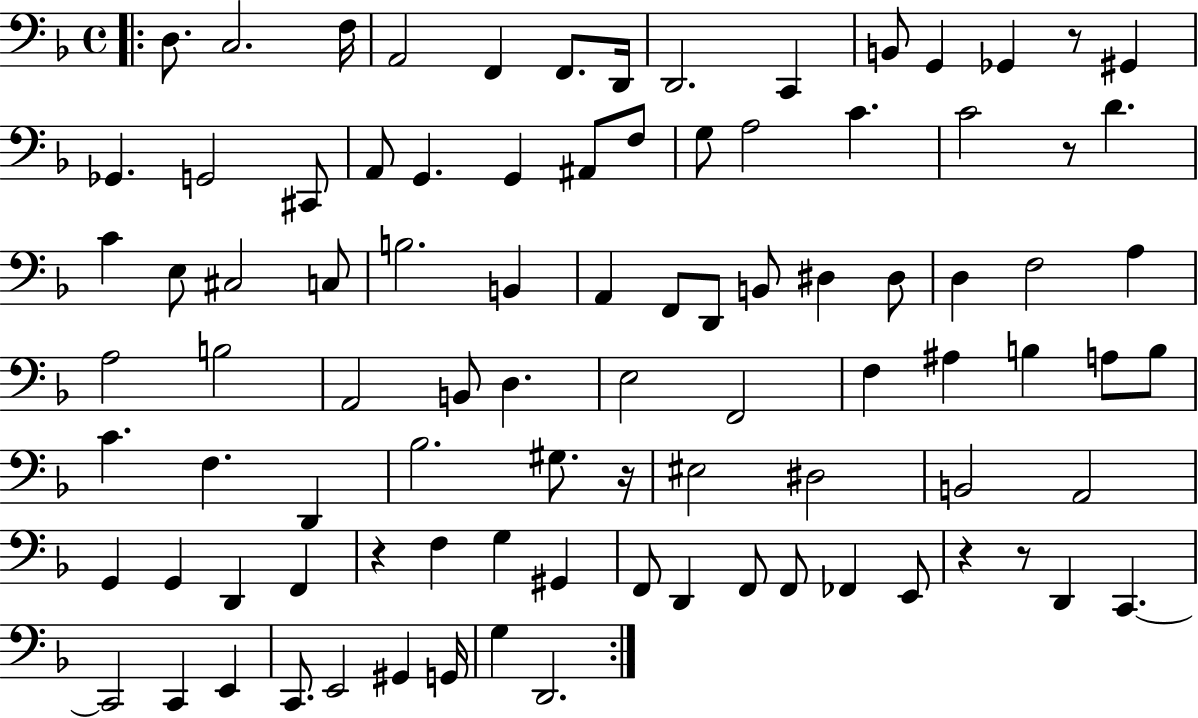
X:1
T:
M:C
L:1/8
K:F clef=bass
|: D,3/2 C,6 F,/2 | A,,4 F,,2 F,,3/2 D,,/2 | D,,6 C,,2 | =B,, G,,2 _G,,2 z ^G,,2 |
_G,,3 =G,,4 ^C,, | A,, G,,3 G,,2 ^A,, F, | G, A,4 C3 | C4 z D3 |
C2 E, ^C,4 =C, | =B,6 =B,,2 | A,,2 F,, D,, =B,, ^D,2 ^D, | D,2 F,4 A,2 |
A,4 =B,4 | A,,4 =B,, D,3 | E,4 F,,4 | F,2 ^A,2 =B,2 =A, =B, |
C3 F,3 D,,2 | B,6 ^G,3/2 z/2 | ^E,4 ^D,4 | =B,,4 A,,4 |
G,,2 G,,2 D,,2 F,,2 | z2 F,2 G,2 ^G,,2 | F,, D,,2 F,, F,, _F,,2 E,, | z2 z D,,2 C,,3- |
C,,4 C,,2 E,,2 | C,,3/2 E,,4 ^G,,2 =G,,/2 | G,2 D,,6 :|